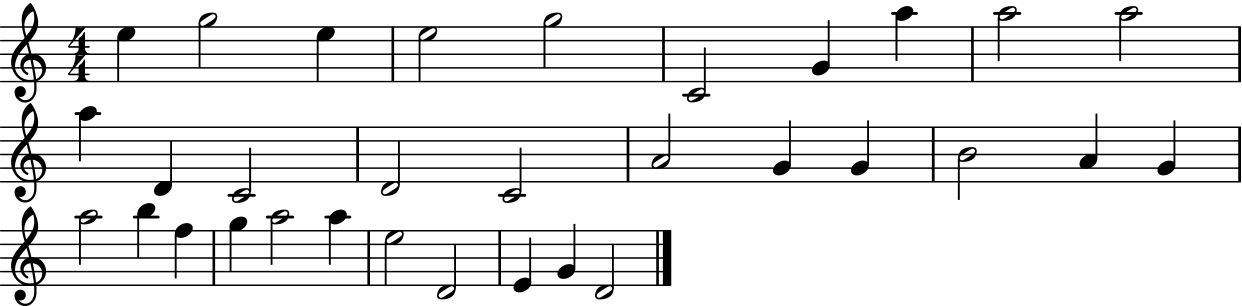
{
  \clef treble
  \numericTimeSignature
  \time 4/4
  \key c \major
  e''4 g''2 e''4 | e''2 g''2 | c'2 g'4 a''4 | a''2 a''2 | \break a''4 d'4 c'2 | d'2 c'2 | a'2 g'4 g'4 | b'2 a'4 g'4 | \break a''2 b''4 f''4 | g''4 a''2 a''4 | e''2 d'2 | e'4 g'4 d'2 | \break \bar "|."
}